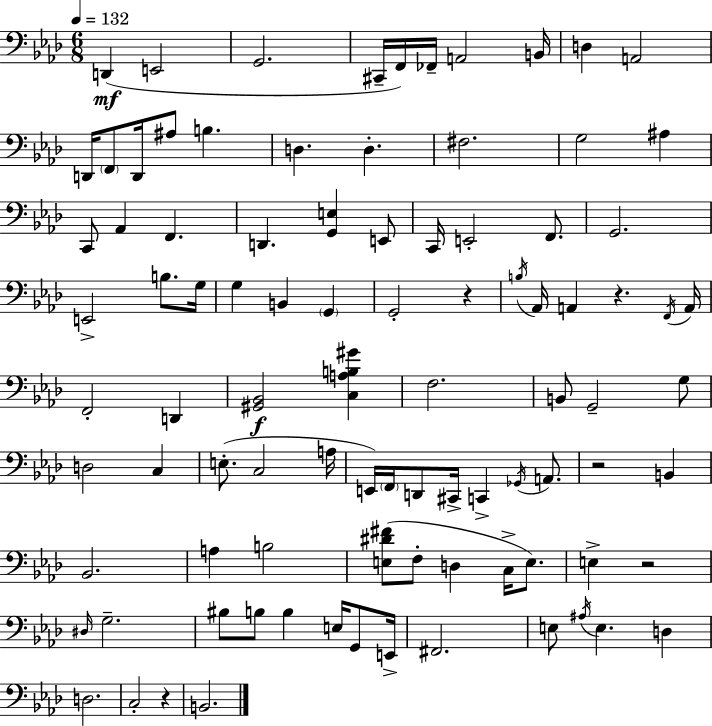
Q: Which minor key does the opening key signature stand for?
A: F minor